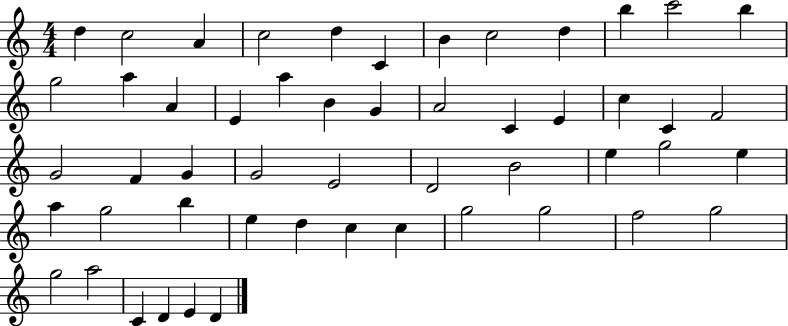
D5/q C5/h A4/q C5/h D5/q C4/q B4/q C5/h D5/q B5/q C6/h B5/q G5/h A5/q A4/q E4/q A5/q B4/q G4/q A4/h C4/q E4/q C5/q C4/q F4/h G4/h F4/q G4/q G4/h E4/h D4/h B4/h E5/q G5/h E5/q A5/q G5/h B5/q E5/q D5/q C5/q C5/q G5/h G5/h F5/h G5/h G5/h A5/h C4/q D4/q E4/q D4/q